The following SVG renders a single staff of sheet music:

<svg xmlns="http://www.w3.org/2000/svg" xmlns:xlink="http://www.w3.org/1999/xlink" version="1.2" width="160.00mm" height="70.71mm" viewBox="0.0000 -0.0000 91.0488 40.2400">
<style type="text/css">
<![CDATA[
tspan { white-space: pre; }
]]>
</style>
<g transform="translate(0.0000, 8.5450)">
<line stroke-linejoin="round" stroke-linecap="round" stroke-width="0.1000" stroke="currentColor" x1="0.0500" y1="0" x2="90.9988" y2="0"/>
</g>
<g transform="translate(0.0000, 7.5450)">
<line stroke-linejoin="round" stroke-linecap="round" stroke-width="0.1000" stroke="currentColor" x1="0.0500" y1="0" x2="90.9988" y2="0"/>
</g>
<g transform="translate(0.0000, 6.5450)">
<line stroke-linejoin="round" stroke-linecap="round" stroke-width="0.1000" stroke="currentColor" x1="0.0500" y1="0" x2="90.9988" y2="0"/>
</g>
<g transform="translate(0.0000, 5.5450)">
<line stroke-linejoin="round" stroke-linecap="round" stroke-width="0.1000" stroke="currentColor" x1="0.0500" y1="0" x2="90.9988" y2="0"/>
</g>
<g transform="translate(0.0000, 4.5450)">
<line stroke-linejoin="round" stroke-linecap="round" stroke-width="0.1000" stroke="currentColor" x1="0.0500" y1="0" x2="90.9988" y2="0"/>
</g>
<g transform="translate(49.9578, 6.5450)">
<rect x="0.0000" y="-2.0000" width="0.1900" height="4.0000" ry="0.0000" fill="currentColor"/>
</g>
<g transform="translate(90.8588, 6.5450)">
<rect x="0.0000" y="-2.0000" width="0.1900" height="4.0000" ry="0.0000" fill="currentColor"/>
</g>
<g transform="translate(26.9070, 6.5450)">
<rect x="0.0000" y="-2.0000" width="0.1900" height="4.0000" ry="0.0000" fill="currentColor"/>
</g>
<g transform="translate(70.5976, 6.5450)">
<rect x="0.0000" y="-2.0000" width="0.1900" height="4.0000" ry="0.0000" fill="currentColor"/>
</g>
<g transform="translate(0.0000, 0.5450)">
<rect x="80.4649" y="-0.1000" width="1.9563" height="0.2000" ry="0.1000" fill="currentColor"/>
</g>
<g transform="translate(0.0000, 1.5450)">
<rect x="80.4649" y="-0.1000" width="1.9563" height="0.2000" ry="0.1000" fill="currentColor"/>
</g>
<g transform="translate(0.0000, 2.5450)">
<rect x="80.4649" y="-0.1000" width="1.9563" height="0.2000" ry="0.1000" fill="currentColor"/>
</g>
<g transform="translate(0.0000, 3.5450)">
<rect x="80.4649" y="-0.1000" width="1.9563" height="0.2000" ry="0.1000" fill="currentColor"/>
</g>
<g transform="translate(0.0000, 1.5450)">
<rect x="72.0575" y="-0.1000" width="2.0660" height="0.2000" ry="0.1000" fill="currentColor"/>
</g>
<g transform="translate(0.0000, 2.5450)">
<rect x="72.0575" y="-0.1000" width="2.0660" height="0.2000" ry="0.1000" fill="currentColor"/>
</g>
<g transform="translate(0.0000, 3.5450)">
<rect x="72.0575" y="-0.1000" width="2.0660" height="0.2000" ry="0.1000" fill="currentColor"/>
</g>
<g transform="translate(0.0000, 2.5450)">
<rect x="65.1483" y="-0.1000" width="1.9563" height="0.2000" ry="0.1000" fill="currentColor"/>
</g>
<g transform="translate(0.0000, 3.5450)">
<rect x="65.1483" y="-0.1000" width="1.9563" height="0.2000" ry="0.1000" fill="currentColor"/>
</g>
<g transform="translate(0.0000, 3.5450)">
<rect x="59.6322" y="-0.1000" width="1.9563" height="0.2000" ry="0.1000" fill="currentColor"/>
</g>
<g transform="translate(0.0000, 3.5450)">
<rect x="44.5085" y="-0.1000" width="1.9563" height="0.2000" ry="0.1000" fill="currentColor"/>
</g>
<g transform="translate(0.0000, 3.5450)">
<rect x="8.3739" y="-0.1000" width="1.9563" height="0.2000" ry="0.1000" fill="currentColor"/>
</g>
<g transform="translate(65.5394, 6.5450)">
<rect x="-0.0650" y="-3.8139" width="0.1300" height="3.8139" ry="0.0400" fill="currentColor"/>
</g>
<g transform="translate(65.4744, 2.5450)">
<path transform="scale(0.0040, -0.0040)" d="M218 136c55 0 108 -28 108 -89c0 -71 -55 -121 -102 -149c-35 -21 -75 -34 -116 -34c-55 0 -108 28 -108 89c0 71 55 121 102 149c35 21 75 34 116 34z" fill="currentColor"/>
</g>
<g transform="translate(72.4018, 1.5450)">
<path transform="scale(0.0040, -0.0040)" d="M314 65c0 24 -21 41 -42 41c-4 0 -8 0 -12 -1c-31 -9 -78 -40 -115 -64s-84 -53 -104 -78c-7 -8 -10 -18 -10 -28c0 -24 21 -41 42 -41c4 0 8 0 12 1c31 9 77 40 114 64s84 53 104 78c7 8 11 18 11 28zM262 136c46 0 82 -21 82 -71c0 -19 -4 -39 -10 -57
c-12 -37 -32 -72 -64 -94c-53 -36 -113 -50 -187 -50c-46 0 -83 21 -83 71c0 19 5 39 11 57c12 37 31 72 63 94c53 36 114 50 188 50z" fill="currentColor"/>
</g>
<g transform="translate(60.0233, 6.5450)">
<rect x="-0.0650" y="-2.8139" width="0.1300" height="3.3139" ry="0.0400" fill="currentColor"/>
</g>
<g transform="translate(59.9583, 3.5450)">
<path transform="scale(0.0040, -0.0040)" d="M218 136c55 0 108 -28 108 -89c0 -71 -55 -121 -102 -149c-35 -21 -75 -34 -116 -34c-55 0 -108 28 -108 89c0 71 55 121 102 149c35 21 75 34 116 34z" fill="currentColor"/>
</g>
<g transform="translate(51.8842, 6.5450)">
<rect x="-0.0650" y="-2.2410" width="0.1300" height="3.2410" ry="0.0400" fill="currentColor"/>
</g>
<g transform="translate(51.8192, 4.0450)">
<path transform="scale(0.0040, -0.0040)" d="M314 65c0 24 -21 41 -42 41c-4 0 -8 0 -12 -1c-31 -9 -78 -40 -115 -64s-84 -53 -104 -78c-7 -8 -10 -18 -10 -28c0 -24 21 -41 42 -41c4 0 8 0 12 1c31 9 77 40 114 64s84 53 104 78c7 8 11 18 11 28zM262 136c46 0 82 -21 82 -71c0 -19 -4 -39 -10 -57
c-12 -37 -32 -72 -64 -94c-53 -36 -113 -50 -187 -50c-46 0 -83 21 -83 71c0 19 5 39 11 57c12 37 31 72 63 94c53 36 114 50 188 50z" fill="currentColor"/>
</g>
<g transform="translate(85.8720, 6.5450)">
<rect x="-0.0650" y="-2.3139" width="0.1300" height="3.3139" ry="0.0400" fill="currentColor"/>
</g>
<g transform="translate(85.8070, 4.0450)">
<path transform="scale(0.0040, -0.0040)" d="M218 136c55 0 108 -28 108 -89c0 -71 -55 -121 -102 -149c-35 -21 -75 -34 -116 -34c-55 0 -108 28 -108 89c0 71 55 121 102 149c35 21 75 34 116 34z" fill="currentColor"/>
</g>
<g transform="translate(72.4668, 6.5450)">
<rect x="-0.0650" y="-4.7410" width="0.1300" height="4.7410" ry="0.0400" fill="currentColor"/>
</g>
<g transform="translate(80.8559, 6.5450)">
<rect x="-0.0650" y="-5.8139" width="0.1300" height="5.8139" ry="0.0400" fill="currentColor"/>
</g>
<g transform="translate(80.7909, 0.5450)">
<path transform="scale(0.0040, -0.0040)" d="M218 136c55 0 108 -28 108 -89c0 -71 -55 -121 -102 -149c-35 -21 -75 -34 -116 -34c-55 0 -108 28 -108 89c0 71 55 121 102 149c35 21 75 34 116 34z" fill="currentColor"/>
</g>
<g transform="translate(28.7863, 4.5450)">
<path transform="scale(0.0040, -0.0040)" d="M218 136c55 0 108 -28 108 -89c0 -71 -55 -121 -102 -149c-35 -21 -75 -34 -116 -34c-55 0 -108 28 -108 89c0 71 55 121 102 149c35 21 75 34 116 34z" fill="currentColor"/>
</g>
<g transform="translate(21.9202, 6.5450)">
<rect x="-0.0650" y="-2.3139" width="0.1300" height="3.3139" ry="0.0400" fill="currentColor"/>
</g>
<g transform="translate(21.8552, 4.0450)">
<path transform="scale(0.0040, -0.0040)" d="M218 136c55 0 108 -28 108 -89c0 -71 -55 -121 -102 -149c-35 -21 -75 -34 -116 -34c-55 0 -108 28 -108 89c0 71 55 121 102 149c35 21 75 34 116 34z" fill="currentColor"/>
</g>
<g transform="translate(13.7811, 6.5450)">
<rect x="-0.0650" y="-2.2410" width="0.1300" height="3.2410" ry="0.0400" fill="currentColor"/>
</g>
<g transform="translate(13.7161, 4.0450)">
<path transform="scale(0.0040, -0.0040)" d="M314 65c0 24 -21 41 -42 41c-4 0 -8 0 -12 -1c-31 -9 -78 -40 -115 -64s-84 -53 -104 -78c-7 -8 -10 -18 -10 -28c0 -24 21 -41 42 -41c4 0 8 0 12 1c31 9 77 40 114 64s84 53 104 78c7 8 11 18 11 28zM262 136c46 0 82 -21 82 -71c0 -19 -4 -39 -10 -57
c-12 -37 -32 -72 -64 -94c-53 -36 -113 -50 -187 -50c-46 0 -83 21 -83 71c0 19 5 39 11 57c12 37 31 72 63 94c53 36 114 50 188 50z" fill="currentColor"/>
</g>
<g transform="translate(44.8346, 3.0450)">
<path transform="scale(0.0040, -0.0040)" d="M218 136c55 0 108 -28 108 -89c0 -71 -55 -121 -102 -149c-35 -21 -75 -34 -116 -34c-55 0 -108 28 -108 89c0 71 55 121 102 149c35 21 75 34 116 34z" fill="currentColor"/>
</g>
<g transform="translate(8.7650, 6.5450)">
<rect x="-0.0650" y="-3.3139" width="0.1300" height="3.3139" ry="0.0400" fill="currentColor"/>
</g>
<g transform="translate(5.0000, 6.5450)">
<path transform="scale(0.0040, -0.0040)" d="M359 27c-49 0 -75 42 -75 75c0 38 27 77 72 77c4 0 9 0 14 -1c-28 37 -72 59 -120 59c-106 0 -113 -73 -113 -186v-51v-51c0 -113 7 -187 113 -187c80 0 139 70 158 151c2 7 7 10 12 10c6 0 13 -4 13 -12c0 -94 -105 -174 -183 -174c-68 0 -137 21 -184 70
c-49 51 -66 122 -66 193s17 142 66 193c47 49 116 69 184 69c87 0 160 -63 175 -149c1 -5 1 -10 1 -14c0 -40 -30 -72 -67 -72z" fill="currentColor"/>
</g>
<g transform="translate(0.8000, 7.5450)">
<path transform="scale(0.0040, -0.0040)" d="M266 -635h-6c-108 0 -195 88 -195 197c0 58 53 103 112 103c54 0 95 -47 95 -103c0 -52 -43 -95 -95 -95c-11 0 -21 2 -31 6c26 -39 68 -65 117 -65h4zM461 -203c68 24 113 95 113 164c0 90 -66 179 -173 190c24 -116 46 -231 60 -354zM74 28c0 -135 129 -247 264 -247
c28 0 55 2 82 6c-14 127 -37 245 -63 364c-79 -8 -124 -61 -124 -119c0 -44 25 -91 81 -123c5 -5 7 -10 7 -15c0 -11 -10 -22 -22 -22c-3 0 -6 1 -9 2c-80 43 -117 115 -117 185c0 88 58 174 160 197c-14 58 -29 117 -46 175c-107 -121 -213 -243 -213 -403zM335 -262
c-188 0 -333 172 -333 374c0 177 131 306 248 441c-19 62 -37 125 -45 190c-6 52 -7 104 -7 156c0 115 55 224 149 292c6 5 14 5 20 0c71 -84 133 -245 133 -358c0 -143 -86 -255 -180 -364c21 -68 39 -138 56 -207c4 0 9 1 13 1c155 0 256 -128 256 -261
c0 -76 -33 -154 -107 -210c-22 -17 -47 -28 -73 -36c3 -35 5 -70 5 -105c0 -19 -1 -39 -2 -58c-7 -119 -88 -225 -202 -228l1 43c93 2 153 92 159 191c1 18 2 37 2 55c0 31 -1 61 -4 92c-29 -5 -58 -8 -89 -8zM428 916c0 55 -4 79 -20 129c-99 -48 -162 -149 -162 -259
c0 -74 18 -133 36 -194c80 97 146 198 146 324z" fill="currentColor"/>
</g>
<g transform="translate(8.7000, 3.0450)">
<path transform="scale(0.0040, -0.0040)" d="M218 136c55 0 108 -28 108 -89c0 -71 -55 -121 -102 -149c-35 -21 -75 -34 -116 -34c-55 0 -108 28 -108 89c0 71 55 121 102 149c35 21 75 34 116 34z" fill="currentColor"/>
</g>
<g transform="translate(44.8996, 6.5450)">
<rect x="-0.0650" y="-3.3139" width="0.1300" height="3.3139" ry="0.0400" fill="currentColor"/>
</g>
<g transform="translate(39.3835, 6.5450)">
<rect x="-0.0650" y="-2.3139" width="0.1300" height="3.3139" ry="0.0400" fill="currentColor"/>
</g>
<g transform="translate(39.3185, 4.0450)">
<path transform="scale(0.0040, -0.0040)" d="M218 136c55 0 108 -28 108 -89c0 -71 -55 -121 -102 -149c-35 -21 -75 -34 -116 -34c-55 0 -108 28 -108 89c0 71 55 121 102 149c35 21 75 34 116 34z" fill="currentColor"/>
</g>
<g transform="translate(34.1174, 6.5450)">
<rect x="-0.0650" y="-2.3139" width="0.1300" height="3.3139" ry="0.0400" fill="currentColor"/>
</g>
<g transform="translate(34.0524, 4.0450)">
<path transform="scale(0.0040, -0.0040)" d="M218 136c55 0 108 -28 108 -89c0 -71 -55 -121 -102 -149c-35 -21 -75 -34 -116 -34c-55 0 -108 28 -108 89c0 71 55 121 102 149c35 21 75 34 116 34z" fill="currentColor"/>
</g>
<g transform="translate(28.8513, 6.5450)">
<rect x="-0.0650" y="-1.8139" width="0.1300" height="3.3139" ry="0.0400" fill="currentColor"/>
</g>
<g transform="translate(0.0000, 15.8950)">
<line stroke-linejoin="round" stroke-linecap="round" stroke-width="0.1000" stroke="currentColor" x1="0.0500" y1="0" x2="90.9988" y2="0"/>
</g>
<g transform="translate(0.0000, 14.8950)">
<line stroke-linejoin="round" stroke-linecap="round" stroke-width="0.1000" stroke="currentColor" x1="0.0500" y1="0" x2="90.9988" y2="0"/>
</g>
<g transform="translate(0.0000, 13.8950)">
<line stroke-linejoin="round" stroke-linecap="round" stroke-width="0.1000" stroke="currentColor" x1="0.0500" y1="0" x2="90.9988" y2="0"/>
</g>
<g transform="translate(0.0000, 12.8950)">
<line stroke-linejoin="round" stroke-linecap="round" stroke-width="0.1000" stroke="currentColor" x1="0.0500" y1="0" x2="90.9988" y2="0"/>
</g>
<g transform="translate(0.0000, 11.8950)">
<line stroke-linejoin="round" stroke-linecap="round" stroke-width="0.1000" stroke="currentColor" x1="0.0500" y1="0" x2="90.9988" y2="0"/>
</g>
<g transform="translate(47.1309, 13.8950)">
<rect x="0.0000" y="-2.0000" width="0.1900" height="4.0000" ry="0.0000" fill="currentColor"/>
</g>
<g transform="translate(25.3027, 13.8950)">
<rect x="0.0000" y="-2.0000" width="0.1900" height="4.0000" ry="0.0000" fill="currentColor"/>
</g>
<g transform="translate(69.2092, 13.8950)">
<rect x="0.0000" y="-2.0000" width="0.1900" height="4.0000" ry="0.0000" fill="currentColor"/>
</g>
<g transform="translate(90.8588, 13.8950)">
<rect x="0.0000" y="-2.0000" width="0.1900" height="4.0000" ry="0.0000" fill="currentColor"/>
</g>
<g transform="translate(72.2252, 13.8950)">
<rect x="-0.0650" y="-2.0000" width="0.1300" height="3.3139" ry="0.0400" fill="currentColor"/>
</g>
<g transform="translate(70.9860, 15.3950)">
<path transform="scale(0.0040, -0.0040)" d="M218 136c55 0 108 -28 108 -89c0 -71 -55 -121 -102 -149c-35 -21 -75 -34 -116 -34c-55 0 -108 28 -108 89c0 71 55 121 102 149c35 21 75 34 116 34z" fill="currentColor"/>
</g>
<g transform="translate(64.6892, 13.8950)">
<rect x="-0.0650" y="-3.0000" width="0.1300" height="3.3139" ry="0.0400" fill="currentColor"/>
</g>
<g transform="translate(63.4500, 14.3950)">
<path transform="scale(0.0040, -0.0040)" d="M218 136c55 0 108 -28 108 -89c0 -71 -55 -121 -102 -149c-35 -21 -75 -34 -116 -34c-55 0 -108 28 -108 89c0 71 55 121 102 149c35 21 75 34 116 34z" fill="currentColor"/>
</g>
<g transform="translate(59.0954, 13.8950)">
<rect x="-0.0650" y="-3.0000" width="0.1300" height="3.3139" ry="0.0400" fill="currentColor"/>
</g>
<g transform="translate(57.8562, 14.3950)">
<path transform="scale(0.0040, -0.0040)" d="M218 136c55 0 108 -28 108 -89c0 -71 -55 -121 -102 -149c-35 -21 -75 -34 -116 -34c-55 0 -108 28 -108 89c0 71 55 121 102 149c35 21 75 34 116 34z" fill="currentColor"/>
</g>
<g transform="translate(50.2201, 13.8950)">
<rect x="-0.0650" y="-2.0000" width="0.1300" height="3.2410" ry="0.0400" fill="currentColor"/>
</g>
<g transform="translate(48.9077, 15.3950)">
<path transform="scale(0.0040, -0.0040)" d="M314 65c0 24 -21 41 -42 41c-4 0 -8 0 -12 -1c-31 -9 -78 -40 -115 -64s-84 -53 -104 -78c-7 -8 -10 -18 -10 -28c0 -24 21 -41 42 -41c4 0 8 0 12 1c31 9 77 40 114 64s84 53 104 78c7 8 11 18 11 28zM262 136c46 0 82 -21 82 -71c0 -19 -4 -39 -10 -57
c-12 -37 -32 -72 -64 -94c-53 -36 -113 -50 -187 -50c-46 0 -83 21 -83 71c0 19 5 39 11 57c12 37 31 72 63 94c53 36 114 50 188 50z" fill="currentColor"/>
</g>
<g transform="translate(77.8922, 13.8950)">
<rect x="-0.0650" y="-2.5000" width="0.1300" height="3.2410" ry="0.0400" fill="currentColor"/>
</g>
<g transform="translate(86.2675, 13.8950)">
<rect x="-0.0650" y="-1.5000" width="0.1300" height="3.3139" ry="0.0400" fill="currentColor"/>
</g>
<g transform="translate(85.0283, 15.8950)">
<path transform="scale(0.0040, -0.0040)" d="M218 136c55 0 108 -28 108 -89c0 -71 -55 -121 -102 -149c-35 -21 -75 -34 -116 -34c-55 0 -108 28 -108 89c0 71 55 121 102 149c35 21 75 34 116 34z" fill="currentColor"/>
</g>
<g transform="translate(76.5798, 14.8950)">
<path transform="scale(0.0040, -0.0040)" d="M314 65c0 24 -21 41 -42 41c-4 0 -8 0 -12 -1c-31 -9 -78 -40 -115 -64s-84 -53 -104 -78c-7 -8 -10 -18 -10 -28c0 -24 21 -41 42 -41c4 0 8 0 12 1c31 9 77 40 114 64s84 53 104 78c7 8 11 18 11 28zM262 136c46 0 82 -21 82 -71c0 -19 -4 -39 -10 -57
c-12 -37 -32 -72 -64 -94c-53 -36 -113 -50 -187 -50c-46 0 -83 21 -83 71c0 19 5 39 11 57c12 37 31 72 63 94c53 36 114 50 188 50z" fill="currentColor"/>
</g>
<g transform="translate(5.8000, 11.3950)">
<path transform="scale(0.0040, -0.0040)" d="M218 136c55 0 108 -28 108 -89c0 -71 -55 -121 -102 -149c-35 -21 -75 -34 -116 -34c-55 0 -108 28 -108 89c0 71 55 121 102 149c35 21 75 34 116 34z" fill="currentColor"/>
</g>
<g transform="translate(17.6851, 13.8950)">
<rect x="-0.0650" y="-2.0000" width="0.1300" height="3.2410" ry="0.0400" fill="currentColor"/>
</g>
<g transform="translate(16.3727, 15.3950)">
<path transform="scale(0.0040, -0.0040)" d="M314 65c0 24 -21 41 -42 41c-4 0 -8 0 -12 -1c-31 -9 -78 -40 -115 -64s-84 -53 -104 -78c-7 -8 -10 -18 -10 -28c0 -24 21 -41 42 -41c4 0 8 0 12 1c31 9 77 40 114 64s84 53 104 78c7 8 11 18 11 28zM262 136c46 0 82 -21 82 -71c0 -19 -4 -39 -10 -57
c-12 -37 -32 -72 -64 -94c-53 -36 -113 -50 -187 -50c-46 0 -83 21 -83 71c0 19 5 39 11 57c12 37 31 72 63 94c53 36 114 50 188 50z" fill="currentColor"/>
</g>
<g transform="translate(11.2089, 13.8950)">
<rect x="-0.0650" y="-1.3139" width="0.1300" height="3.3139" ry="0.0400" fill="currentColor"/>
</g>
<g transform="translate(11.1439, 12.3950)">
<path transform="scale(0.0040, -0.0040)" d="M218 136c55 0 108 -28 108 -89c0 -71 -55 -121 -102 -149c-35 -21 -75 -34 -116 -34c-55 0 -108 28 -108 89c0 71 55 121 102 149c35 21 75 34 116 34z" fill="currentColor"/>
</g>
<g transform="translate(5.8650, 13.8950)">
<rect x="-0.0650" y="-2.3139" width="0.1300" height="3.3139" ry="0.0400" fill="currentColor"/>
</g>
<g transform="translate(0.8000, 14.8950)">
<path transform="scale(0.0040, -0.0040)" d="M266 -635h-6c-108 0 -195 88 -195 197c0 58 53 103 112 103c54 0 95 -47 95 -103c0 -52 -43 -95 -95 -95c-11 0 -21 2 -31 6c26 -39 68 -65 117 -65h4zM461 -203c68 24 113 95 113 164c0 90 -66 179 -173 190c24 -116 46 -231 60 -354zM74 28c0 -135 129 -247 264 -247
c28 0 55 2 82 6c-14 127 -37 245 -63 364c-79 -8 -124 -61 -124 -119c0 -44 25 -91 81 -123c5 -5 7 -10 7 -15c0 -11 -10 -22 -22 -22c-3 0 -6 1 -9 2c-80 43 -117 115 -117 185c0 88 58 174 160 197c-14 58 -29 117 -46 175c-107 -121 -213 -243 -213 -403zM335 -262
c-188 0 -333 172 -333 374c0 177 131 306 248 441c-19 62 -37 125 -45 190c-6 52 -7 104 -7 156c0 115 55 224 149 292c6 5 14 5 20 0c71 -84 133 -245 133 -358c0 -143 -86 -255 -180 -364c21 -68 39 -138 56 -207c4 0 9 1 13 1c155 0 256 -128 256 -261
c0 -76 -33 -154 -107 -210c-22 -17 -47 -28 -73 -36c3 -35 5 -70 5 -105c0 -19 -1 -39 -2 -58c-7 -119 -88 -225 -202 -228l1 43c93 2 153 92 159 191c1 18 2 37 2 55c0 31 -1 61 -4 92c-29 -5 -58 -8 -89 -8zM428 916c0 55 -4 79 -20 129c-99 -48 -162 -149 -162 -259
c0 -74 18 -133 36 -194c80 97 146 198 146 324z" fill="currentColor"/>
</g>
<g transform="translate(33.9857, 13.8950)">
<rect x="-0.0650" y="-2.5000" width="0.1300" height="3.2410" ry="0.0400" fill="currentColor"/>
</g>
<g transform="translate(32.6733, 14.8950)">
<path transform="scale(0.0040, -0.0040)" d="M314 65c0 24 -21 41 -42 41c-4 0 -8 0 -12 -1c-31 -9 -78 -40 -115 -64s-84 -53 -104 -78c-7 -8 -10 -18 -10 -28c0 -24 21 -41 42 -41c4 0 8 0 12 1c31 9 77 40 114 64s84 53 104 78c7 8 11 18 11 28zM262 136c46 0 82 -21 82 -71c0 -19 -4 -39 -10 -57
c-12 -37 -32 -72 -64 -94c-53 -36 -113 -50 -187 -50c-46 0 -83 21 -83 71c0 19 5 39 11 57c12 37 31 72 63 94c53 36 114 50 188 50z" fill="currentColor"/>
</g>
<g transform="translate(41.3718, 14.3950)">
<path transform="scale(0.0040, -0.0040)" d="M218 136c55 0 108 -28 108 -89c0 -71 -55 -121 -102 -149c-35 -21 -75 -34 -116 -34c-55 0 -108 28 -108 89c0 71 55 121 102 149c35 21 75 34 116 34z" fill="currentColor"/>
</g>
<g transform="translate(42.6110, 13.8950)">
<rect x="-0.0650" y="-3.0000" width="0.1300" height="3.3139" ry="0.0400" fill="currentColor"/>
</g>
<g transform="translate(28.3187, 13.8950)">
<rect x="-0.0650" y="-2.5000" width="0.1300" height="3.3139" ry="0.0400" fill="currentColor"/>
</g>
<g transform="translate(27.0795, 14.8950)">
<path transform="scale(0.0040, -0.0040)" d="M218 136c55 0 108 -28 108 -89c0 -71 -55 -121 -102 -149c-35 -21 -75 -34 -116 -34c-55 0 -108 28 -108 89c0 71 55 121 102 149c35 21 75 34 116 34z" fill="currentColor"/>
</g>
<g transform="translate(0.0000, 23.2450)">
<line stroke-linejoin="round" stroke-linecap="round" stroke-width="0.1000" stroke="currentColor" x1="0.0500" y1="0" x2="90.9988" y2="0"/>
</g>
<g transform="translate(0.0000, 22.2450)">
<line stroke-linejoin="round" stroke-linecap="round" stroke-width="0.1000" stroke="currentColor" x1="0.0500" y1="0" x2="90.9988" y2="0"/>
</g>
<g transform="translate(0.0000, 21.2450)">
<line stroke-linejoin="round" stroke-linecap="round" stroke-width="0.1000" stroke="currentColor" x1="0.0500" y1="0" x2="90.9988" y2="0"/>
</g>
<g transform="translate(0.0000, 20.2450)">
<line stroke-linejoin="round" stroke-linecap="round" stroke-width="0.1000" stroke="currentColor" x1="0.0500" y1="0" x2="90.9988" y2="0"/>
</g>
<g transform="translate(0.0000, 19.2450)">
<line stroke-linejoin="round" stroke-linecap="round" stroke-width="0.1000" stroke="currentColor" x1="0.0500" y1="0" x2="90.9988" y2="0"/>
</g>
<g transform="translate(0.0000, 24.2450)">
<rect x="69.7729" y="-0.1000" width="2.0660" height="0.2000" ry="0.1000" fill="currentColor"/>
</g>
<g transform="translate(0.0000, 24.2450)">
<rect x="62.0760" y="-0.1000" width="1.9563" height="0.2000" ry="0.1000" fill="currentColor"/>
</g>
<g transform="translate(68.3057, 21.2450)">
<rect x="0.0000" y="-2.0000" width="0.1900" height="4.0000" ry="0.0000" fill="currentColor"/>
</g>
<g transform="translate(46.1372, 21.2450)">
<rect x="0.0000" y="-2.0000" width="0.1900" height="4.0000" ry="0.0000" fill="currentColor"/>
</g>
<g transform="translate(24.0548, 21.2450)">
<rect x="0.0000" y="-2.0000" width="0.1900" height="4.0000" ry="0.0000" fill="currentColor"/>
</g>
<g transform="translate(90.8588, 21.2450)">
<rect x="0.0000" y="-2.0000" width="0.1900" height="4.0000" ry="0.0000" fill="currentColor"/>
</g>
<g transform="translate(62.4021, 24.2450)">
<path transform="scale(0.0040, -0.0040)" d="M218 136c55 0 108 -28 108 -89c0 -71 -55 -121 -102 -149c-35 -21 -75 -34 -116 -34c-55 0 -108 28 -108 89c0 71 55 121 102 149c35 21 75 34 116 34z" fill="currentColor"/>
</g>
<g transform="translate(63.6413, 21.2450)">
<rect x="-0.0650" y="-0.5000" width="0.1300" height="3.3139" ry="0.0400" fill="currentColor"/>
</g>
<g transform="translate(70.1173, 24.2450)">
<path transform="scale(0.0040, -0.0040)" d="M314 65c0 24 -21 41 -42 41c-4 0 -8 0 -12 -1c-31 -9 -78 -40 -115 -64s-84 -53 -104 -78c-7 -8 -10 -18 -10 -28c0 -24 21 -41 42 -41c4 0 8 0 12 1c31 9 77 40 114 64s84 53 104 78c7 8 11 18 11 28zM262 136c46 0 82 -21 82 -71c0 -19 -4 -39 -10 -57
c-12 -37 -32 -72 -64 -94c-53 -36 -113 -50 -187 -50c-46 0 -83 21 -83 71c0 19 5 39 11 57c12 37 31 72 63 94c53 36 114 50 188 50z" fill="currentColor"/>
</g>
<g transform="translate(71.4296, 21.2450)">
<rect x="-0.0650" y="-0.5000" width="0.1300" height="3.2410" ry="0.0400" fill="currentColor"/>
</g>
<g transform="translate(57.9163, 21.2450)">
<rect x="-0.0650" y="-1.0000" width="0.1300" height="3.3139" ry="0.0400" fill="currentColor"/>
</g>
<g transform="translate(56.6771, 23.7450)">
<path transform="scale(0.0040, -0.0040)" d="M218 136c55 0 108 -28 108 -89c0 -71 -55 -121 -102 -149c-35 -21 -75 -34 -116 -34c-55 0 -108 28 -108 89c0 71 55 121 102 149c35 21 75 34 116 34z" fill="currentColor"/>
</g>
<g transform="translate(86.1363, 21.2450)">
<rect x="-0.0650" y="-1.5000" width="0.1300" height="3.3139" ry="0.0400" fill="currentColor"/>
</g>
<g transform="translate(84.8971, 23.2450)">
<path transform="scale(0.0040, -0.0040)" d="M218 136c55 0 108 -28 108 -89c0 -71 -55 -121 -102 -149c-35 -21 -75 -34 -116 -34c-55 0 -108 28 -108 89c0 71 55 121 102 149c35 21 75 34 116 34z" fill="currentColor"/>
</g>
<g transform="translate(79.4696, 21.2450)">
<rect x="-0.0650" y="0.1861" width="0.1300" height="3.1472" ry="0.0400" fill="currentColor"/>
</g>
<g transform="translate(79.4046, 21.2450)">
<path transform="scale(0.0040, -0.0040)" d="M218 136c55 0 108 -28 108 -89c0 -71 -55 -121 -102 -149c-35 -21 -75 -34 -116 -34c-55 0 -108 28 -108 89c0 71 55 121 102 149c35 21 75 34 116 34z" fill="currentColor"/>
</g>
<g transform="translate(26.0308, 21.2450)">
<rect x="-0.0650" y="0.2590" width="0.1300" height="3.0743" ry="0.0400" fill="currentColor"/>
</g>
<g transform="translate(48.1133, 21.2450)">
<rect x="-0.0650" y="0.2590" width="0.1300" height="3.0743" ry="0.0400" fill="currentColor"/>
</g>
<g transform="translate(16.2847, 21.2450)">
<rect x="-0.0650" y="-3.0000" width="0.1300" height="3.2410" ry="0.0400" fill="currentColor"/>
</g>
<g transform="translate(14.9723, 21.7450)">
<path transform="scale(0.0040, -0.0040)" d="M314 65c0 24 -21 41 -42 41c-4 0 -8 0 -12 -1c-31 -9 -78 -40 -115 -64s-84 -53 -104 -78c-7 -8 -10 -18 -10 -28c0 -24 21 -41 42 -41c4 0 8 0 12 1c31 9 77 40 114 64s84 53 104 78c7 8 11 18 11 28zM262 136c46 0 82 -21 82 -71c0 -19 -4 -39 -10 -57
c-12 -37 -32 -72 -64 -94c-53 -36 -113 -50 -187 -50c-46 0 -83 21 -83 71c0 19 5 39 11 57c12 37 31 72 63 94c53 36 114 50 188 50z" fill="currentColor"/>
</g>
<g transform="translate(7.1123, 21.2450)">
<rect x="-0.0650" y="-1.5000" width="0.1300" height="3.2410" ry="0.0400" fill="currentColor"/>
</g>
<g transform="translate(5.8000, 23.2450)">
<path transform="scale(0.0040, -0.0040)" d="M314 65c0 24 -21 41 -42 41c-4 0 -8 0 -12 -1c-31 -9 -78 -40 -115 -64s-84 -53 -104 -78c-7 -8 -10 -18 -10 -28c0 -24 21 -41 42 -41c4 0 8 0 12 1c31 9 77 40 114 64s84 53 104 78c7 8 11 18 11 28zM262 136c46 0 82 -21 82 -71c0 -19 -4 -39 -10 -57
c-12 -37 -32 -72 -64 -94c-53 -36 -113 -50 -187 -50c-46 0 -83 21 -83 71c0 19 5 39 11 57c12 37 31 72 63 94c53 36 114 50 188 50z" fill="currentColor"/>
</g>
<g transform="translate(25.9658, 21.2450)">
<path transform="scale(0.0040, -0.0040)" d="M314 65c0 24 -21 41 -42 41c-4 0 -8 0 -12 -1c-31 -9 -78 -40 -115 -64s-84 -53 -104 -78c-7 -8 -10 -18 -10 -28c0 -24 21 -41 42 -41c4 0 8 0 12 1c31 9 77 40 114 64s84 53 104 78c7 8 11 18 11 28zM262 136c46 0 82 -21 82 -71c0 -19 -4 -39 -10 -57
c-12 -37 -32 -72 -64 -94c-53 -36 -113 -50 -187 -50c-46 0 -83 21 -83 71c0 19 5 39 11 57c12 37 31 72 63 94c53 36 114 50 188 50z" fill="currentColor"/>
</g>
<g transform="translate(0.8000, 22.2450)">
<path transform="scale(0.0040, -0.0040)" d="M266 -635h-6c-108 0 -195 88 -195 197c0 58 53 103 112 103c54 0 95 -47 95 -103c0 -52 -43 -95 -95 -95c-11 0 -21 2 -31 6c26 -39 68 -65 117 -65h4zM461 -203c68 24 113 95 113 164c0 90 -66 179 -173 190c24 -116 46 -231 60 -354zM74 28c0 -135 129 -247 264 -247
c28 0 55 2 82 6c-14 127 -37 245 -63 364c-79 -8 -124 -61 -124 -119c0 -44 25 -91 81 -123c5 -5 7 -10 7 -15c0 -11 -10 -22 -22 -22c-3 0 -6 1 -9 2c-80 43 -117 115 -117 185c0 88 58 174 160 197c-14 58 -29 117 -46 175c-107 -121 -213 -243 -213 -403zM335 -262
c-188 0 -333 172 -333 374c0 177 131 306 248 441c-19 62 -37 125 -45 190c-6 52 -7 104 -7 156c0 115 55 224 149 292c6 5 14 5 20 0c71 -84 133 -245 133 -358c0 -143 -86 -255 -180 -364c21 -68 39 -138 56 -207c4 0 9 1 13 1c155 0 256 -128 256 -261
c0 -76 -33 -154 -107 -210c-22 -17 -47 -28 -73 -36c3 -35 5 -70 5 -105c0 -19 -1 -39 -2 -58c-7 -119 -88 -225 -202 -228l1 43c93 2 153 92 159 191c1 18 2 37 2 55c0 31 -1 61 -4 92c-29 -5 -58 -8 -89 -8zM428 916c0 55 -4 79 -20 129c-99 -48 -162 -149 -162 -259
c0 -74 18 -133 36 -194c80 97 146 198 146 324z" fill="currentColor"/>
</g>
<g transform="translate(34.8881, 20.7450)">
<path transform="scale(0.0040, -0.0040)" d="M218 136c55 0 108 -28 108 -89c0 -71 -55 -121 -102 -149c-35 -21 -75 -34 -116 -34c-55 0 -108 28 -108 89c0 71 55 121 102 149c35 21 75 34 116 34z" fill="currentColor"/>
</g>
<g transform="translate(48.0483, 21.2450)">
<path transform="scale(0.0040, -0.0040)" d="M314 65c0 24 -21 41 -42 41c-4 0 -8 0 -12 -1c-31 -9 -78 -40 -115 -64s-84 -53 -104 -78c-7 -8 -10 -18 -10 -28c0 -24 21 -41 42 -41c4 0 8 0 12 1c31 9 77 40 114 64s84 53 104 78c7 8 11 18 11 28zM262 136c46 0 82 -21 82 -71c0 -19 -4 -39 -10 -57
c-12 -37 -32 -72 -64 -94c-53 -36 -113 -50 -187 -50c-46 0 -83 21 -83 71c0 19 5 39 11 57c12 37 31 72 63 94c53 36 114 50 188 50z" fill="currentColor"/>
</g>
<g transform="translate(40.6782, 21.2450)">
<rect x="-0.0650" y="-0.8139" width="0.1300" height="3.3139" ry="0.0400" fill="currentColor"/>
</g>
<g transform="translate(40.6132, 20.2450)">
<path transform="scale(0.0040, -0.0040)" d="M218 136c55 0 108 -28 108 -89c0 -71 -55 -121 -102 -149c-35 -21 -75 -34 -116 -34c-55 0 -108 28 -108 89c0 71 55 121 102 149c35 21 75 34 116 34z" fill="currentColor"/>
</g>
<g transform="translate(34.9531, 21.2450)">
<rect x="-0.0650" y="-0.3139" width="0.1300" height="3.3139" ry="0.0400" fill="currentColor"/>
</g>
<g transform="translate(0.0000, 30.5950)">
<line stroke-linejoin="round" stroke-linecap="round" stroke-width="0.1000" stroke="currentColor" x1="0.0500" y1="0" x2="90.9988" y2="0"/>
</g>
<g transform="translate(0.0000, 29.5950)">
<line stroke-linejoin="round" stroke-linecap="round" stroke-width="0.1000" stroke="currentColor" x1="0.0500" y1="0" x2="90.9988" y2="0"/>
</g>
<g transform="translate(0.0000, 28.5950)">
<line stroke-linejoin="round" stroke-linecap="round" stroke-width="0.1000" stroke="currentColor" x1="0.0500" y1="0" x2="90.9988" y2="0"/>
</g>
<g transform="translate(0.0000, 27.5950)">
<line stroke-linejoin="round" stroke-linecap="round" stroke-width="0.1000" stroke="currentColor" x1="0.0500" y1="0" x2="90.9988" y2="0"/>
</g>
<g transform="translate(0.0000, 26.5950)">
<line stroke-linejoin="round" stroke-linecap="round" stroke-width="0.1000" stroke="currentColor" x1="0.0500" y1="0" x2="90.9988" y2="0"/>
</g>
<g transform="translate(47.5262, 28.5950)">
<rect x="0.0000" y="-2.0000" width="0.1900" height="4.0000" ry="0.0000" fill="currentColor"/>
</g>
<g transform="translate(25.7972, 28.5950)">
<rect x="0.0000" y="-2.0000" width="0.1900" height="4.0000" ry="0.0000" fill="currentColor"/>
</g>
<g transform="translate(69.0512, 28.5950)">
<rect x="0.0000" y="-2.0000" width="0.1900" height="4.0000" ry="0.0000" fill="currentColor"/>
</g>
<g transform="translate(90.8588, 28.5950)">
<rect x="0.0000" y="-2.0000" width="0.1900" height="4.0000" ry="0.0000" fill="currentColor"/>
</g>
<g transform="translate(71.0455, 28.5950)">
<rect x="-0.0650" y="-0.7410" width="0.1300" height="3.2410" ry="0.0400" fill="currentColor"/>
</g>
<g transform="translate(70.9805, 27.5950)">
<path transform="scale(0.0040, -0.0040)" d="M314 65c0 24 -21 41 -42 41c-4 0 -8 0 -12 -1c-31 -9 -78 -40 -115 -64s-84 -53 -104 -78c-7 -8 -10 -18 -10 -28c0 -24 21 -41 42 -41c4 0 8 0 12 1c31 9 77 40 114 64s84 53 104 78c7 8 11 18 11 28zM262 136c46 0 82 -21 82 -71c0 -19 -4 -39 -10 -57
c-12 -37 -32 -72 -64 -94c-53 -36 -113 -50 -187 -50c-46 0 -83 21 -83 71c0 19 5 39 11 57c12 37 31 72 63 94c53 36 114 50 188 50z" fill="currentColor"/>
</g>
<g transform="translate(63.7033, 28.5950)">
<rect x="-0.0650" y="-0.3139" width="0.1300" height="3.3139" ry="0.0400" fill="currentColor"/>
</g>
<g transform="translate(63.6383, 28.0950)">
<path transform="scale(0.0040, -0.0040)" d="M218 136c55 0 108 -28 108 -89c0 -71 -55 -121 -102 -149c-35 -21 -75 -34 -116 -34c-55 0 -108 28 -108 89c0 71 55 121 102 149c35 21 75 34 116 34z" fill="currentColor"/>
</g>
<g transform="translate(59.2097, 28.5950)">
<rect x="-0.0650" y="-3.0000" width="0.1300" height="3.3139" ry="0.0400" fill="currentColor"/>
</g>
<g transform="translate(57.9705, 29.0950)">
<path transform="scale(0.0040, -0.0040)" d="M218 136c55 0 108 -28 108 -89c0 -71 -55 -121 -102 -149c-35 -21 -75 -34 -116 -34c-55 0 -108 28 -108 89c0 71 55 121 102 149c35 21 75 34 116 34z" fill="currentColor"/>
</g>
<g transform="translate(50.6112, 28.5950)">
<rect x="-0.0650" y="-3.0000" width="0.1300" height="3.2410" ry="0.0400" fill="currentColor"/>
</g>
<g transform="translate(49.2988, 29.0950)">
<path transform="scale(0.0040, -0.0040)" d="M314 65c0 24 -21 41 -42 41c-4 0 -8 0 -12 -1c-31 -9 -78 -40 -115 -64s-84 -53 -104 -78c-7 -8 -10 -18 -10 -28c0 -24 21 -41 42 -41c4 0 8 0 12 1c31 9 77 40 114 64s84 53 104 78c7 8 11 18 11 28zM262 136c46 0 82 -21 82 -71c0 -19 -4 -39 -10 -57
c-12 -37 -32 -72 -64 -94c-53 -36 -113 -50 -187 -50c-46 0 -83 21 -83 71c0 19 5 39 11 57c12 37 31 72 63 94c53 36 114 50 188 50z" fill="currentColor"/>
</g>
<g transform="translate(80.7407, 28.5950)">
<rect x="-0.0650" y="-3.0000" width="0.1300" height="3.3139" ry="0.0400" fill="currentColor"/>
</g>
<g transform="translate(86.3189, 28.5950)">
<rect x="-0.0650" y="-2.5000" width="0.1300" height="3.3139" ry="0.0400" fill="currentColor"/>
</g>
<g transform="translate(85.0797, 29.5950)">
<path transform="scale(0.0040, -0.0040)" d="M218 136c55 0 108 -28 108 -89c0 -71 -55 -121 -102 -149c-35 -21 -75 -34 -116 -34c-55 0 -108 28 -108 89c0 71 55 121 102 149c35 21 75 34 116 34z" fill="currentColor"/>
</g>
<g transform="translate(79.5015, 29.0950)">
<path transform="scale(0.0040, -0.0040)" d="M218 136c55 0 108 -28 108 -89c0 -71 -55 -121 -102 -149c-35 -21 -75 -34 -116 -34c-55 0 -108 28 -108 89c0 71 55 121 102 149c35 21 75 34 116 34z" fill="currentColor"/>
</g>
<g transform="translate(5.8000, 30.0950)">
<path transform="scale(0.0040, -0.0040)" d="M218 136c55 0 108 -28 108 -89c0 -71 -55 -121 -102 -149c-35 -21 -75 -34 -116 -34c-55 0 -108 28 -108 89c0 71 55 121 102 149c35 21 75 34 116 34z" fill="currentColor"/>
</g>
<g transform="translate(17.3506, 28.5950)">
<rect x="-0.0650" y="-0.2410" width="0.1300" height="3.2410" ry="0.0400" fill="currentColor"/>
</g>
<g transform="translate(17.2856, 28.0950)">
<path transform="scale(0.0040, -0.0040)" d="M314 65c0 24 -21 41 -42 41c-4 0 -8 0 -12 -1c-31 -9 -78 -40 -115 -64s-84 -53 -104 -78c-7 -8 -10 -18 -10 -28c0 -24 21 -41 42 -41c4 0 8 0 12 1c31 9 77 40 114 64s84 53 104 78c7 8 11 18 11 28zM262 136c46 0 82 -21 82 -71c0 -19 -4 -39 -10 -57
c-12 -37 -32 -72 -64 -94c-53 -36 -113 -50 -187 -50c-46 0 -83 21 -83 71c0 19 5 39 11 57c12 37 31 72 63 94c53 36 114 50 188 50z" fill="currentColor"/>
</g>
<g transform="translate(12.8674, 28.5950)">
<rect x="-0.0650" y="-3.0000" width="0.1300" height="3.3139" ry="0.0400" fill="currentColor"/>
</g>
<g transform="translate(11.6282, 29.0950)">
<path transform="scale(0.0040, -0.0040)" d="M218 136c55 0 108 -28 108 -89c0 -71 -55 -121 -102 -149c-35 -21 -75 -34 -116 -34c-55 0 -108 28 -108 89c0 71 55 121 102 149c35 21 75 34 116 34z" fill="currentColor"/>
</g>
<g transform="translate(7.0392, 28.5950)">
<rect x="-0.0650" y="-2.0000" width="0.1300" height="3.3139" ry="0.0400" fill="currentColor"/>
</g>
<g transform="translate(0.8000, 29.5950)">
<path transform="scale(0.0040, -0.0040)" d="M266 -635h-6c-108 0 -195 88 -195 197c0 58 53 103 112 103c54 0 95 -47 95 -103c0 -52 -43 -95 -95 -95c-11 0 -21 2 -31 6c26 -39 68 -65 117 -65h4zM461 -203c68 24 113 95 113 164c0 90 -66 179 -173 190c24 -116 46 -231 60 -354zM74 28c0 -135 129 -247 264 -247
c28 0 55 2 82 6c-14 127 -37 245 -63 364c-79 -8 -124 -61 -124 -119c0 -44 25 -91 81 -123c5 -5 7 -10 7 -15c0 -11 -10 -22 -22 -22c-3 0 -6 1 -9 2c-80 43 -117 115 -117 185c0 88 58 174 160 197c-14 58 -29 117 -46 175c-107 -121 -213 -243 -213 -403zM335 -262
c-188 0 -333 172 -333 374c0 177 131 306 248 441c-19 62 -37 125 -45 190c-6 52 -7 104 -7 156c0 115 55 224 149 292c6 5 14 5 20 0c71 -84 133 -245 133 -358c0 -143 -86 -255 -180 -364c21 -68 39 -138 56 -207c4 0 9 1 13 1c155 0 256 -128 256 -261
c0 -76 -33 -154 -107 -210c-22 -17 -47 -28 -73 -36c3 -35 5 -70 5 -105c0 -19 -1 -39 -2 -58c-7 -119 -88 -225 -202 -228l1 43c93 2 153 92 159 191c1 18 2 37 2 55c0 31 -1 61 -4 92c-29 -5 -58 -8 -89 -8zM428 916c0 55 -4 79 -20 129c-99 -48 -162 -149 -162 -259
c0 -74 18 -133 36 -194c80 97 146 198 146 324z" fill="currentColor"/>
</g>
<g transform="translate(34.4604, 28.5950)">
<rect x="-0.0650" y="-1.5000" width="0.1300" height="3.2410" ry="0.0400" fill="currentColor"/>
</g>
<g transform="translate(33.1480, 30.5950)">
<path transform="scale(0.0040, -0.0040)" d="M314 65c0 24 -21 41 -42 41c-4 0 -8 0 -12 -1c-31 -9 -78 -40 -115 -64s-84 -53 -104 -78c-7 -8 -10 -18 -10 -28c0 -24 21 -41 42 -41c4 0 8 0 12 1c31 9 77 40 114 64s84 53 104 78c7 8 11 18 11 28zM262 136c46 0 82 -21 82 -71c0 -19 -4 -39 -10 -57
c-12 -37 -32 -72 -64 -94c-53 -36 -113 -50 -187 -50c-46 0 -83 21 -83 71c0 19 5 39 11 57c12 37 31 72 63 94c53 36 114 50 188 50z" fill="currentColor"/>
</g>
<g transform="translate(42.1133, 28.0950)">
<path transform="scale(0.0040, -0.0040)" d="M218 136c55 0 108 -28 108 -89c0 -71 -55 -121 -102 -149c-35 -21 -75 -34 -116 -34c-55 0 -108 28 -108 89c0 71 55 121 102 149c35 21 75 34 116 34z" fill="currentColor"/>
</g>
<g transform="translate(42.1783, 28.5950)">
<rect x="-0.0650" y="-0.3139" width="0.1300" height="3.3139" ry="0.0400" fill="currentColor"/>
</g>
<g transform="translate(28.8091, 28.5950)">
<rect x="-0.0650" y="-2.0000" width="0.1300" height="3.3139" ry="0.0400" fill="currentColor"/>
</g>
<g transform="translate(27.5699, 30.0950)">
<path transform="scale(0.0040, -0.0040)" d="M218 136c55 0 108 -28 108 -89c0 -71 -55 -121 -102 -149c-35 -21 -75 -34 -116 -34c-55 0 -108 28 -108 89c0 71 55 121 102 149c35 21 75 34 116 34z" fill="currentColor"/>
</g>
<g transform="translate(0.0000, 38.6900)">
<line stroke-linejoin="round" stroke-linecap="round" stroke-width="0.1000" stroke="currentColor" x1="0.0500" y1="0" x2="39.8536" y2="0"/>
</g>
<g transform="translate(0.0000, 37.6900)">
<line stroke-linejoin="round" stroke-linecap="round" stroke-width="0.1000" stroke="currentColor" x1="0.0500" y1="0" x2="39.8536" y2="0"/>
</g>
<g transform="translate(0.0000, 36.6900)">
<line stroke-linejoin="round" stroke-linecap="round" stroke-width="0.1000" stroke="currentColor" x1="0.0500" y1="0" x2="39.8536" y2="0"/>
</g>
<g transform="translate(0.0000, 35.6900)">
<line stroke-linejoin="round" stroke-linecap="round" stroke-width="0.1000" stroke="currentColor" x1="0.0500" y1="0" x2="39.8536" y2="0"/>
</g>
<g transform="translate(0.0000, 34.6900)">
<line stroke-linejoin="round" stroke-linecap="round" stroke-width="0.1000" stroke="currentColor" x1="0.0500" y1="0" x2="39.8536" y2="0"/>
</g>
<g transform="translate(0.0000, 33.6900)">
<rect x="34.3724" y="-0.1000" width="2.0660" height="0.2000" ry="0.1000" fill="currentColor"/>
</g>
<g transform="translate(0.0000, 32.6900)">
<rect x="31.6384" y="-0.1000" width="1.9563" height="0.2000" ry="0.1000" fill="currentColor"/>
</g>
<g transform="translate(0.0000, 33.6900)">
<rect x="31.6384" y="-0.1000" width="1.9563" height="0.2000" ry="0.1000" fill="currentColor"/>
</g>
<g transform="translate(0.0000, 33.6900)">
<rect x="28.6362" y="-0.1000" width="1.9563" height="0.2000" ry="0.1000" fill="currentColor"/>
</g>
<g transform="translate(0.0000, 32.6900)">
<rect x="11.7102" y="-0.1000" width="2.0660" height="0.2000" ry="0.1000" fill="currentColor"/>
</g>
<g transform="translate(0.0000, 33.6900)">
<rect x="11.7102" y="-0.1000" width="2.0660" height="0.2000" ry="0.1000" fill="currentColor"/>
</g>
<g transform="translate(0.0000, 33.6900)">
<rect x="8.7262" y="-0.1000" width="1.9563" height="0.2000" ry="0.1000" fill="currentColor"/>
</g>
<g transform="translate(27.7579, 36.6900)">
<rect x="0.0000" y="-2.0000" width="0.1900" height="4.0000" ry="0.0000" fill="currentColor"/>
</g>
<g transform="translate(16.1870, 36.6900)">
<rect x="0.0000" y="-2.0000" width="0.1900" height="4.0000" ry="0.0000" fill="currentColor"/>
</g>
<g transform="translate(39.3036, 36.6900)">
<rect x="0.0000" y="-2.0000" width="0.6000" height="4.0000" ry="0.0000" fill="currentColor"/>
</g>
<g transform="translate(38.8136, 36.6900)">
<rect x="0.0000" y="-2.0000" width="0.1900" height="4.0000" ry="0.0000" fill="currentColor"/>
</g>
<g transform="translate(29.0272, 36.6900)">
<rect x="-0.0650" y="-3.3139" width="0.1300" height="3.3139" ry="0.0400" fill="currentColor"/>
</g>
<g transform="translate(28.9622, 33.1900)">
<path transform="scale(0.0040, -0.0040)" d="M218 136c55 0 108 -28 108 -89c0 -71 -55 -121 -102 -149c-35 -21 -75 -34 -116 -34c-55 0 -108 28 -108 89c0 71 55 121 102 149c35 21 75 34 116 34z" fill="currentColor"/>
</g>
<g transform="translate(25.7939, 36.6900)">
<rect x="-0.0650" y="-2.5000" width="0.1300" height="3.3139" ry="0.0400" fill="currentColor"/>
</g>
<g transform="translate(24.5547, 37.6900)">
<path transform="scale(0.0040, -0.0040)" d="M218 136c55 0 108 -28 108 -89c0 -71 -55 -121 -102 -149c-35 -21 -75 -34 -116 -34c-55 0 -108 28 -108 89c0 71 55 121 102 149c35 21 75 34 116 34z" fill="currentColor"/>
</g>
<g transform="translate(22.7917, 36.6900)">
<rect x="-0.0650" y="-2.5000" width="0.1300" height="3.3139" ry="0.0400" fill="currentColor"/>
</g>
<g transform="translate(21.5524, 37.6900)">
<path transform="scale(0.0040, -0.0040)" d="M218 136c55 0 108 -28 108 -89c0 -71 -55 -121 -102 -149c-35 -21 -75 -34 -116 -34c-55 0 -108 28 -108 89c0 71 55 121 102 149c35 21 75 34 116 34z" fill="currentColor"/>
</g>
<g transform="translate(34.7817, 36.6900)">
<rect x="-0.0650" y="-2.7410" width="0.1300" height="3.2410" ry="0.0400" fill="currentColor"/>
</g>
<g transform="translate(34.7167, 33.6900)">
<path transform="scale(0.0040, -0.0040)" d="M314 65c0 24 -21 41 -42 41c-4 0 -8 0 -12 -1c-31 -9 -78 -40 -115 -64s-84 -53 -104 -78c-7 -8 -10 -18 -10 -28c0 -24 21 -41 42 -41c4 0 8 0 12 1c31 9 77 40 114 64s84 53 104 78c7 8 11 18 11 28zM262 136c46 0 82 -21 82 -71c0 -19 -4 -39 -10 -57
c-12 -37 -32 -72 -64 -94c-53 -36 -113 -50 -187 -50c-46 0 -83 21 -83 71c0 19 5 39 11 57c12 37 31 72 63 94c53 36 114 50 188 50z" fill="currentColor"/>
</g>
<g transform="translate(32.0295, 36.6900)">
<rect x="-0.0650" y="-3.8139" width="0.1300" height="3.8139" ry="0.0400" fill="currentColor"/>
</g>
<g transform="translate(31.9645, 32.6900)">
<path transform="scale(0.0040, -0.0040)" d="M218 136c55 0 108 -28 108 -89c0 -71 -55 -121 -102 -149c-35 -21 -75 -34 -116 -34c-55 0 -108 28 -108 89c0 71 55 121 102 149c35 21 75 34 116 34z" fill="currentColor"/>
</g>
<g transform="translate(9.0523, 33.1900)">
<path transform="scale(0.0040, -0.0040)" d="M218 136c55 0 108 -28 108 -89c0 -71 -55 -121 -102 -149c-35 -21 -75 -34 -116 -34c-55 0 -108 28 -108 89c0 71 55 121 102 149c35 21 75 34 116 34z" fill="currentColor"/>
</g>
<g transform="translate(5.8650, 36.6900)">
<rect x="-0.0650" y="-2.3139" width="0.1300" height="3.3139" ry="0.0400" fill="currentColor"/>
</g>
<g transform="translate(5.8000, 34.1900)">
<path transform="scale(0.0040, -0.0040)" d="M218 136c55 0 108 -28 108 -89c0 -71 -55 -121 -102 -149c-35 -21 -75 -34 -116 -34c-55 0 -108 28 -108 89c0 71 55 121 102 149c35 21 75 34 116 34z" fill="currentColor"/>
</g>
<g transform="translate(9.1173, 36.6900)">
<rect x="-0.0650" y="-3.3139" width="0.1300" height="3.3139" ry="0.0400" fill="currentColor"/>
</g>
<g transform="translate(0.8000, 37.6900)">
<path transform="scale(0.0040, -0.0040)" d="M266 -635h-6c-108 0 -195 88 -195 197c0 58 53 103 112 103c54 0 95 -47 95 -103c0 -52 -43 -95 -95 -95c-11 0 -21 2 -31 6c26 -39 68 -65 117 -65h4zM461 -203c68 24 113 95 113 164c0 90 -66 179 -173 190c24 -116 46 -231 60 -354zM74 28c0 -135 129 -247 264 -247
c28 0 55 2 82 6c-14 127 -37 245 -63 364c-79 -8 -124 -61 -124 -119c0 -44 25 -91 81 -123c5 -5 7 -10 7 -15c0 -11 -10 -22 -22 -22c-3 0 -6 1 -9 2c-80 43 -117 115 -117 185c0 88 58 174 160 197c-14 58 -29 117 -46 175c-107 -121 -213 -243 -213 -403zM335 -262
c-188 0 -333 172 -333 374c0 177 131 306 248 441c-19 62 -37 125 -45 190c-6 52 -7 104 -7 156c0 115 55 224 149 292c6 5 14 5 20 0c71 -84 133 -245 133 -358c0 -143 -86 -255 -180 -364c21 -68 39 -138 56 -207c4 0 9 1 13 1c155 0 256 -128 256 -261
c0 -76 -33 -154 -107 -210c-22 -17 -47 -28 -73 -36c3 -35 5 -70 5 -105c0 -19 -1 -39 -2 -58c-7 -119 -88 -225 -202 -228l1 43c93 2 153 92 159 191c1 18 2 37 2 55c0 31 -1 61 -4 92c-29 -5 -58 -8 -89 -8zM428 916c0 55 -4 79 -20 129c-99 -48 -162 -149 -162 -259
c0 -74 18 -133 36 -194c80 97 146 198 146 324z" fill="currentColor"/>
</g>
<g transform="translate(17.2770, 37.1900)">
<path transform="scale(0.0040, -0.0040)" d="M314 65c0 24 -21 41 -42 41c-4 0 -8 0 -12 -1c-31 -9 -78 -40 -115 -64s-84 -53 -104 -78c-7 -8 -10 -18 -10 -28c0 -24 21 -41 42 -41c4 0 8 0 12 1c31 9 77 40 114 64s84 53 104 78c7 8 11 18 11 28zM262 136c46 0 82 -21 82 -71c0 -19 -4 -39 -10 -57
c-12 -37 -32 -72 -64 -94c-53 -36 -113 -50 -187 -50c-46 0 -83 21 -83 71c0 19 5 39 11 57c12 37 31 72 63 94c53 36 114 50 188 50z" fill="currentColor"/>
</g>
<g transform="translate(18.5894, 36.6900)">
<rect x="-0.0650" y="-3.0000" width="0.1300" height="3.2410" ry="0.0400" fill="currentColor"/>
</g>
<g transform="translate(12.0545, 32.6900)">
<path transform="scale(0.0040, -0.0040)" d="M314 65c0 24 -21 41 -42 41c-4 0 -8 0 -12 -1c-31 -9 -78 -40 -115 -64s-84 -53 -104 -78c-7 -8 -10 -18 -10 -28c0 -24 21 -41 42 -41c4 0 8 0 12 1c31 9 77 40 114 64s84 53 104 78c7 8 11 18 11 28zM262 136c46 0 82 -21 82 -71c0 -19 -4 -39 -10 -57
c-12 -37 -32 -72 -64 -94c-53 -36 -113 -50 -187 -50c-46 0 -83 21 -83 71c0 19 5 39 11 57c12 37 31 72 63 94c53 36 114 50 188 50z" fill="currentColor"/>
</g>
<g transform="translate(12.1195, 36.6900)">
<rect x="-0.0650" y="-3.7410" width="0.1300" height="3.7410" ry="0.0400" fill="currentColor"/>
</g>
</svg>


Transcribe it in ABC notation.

X:1
T:
M:C
L:1/8
K:C
b2 g4 g2 | f2 g2 g2 b2 | g4 a2 c'2 | e'4 g'2 g2 |
g2 e2 F4 | G2 G4 A2 | F4 A2 A2 | F2 G4 E2 |
E4 A4 | B4 c2 d2 | B4 D2 C2 | C4 B2 E2 |
F2 A2 c4 | F2 E4 c2 | A4 A2 c2 | d4 A2 G2 |
g2 b2 c'4 | A4 G2 G2 | b2 c'2 a4 |]